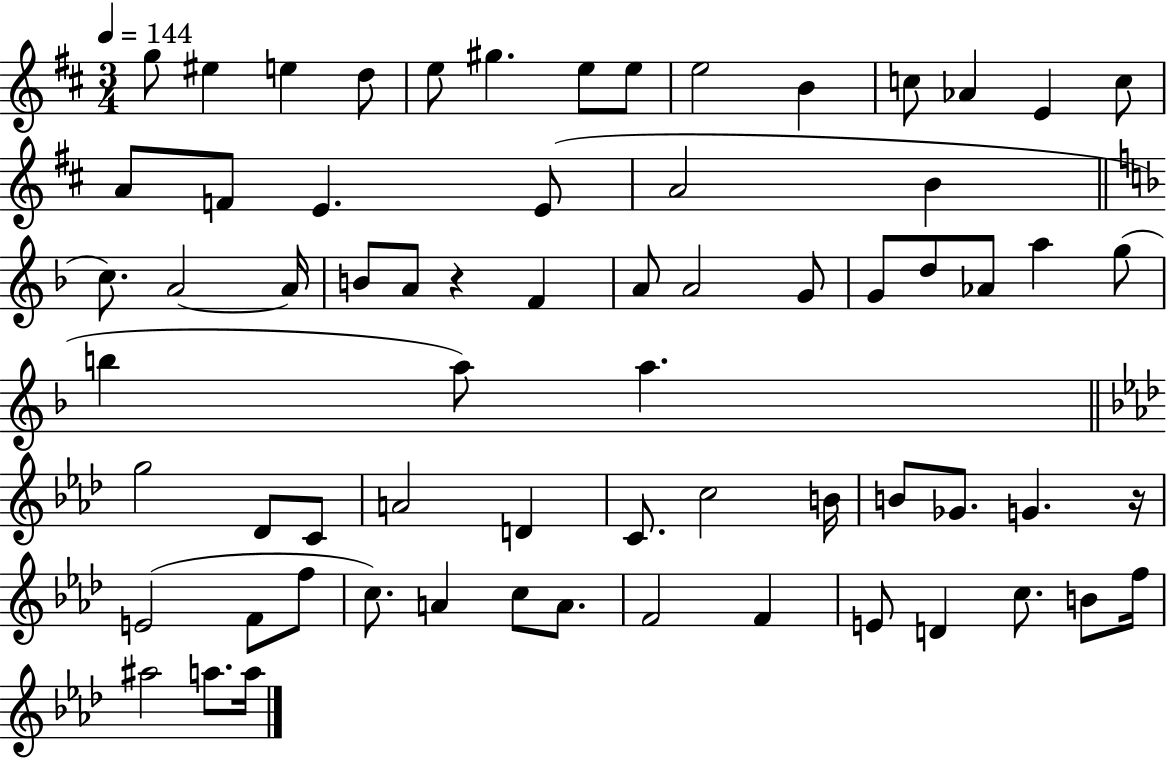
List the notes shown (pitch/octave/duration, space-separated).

G5/e E#5/q E5/q D5/e E5/e G#5/q. E5/e E5/e E5/h B4/q C5/e Ab4/q E4/q C5/e A4/e F4/e E4/q. E4/e A4/h B4/q C5/e. A4/h A4/s B4/e A4/e R/q F4/q A4/e A4/h G4/e G4/e D5/e Ab4/e A5/q G5/e B5/q A5/e A5/q. G5/h Db4/e C4/e A4/h D4/q C4/e. C5/h B4/s B4/e Gb4/e. G4/q. R/s E4/h F4/e F5/e C5/e. A4/q C5/e A4/e. F4/h F4/q E4/e D4/q C5/e. B4/e F5/s A#5/h A5/e. A5/s